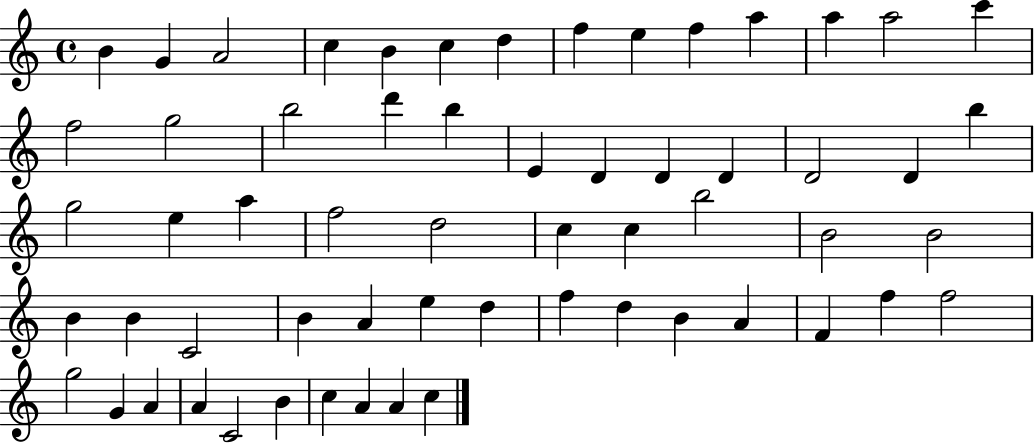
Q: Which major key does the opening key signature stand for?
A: C major